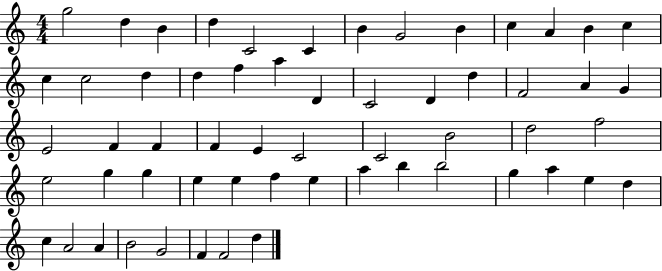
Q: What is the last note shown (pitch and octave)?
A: D5